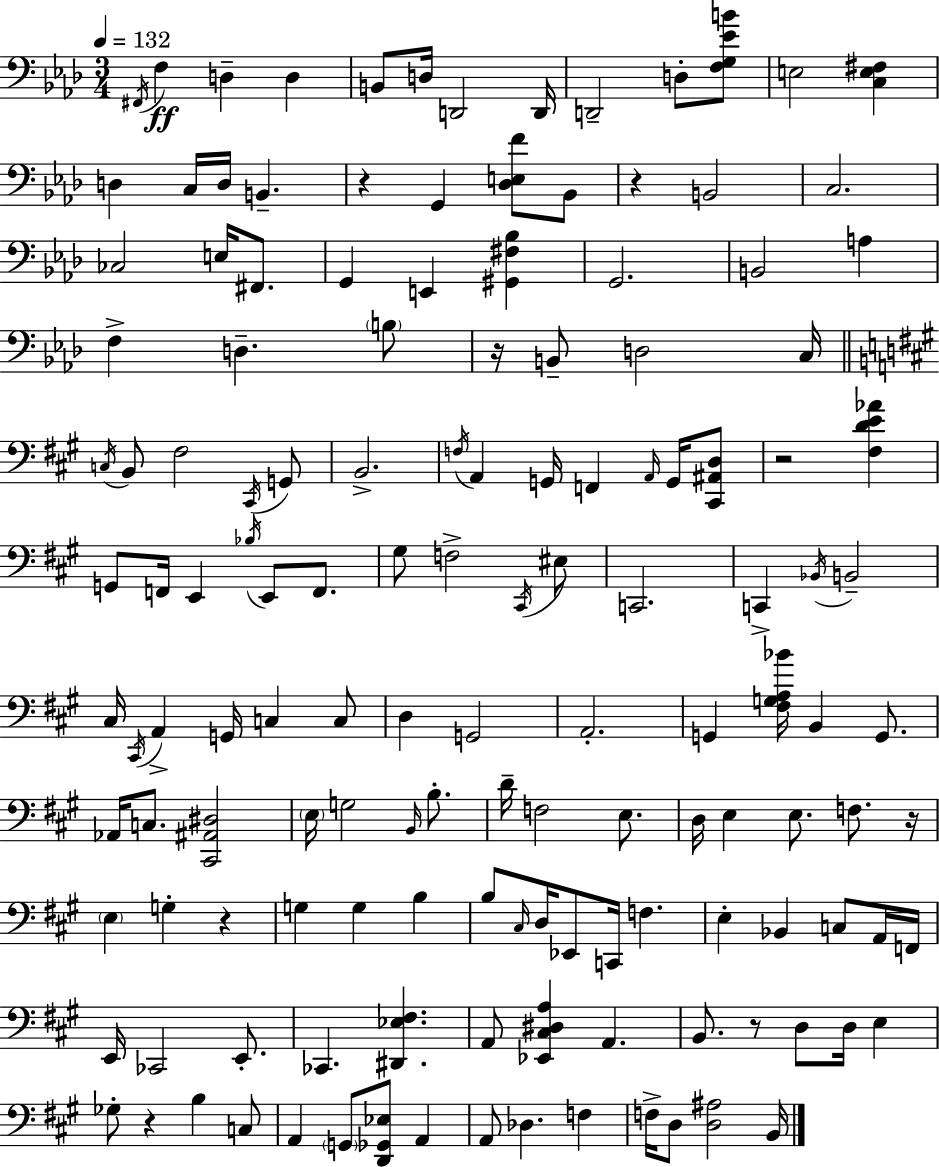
{
  \clef bass
  \numericTimeSignature
  \time 3/4
  \key f \minor
  \tempo 4 = 132
  \acciaccatura { fis,16 }\ff f4 d4-- d4 | b,8 d16 d,2 d,16 | d,2-- d8-. <f g ees' b'>8 | e2 <c e fis>4 | \break d4 c16 d16 b,4.-- | r4 g,4 <des e f'>8 bes,8 | r4 b,2 | c2. | \break ces2 e16 fis,8. | g,4 e,4 <gis, fis bes>4 | g,2. | b,2 a4 | \break f4-> d4.-- \parenthesize b8 | r16 b,8-- d2 c16 | \bar "||" \break \key a \major \acciaccatura { c16 } b,8 fis2 \acciaccatura { cis,16 } g,8 | b,2.-> | \acciaccatura { f16 } a,4 g,16 f,4 \grace { a,16 } g,16 <cis, ais, d>8 | r2 <fis d' e' aes'>4 | \break g,8 f,16 e,4 \acciaccatura { bes16 } e,8 f,8. | gis8 f2-> \acciaccatura { cis,16 } eis8 | c,2. | c,4-> \acciaccatura { bes,16 } b,2-- | \break cis16 \acciaccatura { cis,16 } a,4-> g,16 c4 c8 | d4 g,2 | a,2.-. | g,4 <fis g a bes'>16 b,4 g,8. | \break aes,16 c8. <cis, ais, dis>2 | \parenthesize e16 g2 \grace { b,16 } b8.-. | d'16-- f2 e8. | d16 e4 e8. f8. r16 | \break \parenthesize e4 g4-. r4 | g4 g4 b4 | b8 \grace { cis16 } d16 ees,8 c,16 f4. | e4-. bes,4 c8 a,16 f,16 | \break e,16 ces,2 e,8.-. | ces,4. <dis, ees fis>4. | a,8 <ees, cis dis a>4 a,4. | b,8. r8 d8 d16 e4 | \break ges8-. r4 b4 c8 | a,4 \parenthesize g,8 <d, ges, ees>8 a,4 | a,8 des4. f4 | f16-> d8 <d ais>2 b,16 | \break \bar "|."
}